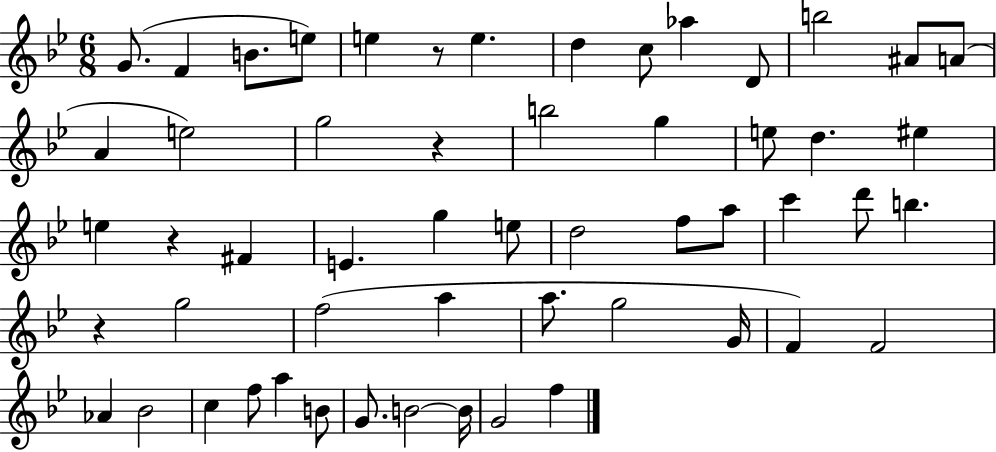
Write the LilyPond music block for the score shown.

{
  \clef treble
  \numericTimeSignature
  \time 6/8
  \key bes \major
  g'8.( f'4 b'8. e''8) | e''4 r8 e''4. | d''4 c''8 aes''4 d'8 | b''2 ais'8 a'8( | \break a'4 e''2) | g''2 r4 | b''2 g''4 | e''8 d''4. eis''4 | \break e''4 r4 fis'4 | e'4. g''4 e''8 | d''2 f''8 a''8 | c'''4 d'''8 b''4. | \break r4 g''2 | f''2( a''4 | a''8. g''2 g'16 | f'4) f'2 | \break aes'4 bes'2 | c''4 f''8 a''4 b'8 | g'8. b'2~ b'16 | g'2 f''4 | \break \bar "|."
}